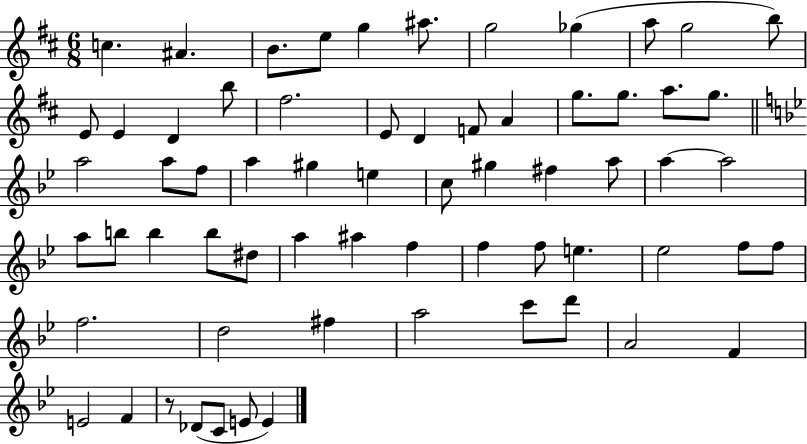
{
  \clef treble
  \numericTimeSignature
  \time 6/8
  \key d \major
  c''4. ais'4. | b'8. e''8 g''4 ais''8. | g''2 ges''4( | a''8 g''2 b''8) | \break e'8 e'4 d'4 b''8 | fis''2. | e'8 d'4 f'8 a'4 | g''8. g''8. a''8. g''8. | \break \bar "||" \break \key g \minor a''2 a''8 f''8 | a''4 gis''4 e''4 | c''8 gis''4 fis''4 a''8 | a''4~ a''2 | \break a''8 b''8 b''4 b''8 dis''8 | a''4 ais''4 f''4 | f''4 f''8 e''4. | ees''2 f''8 f''8 | \break f''2. | d''2 fis''4 | a''2 c'''8 d'''8 | a'2 f'4 | \break e'2 f'4 | r8 des'8( c'8 e'8 e'4) | \bar "|."
}